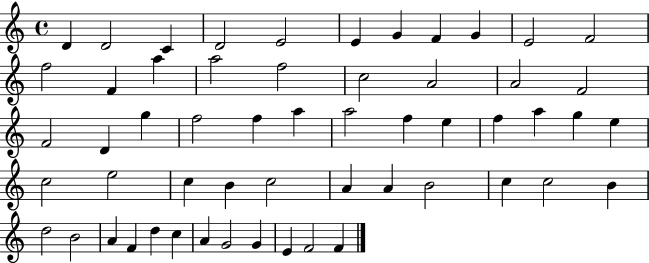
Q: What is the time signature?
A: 4/4